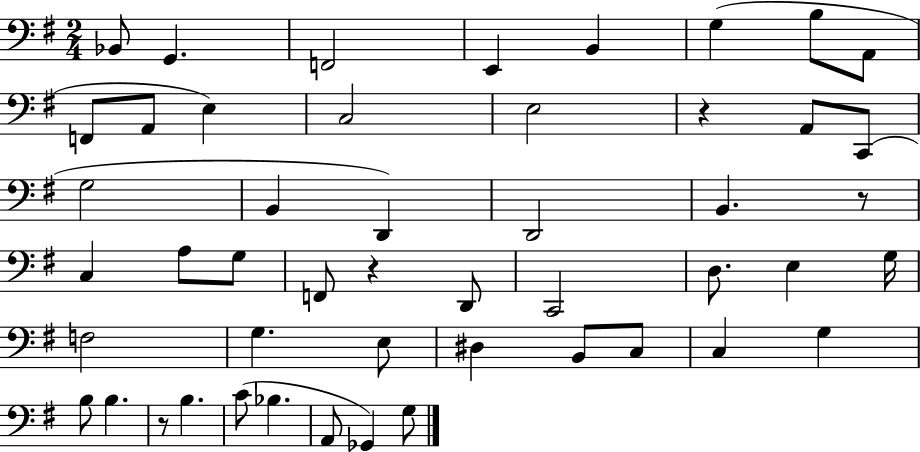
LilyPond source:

{
  \clef bass
  \numericTimeSignature
  \time 2/4
  \key g \major
  bes,8 g,4. | f,2 | e,4 b,4 | g4( b8 a,8 | \break f,8 a,8 e4) | c2 | e2 | r4 a,8 c,8( | \break g2 | b,4 d,4) | d,2 | b,4. r8 | \break c4 a8 g8 | f,8 r4 d,8 | c,2 | d8. e4 g16 | \break f2 | g4. e8 | dis4 b,8 c8 | c4 g4 | \break b8 b4. | r8 b4. | c'8( bes4. | a,8 ges,4) g8 | \break \bar "|."
}